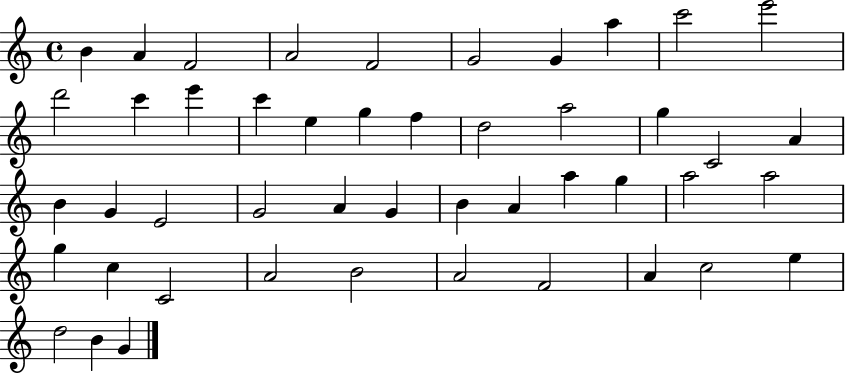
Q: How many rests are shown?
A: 0